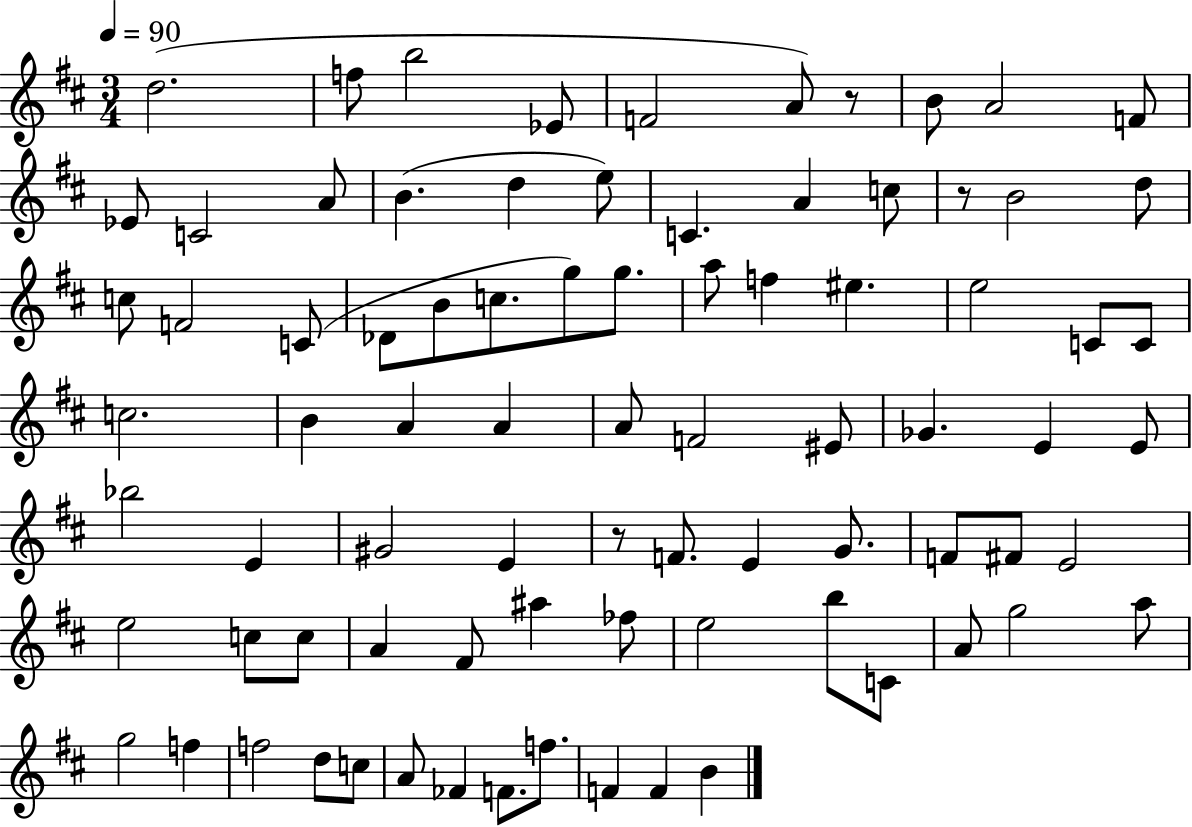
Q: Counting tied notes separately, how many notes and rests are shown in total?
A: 82